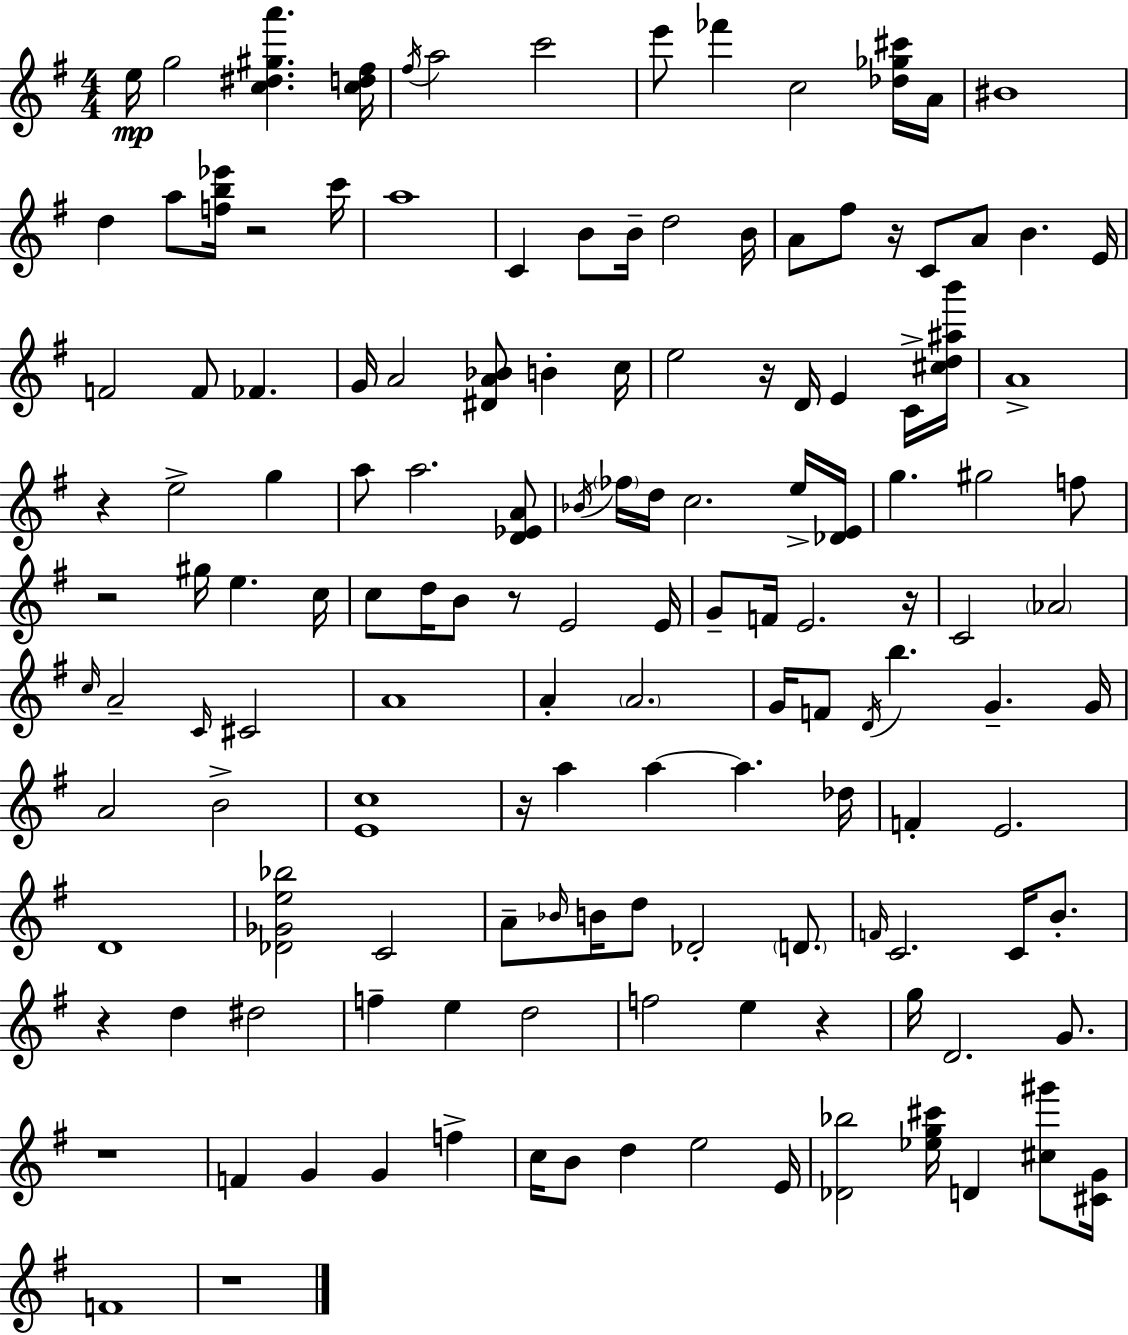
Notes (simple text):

E5/s G5/h [C5,D#5,G#5,A6]/q. [C5,D5,F#5]/s {F#5/s} A5/h C6/h E6/e Fb6/q C5/h [Db5,Gb5,C#6]/s A4/s B#4/w D5/q A5/e [F5,B5,Eb6]/s R/h C6/s A5/w C4/q B4/e B4/s D5/h B4/s A4/e F#5/e R/s C4/e A4/e B4/q. E4/s F4/h F4/e Fb4/q. G4/s A4/h [D#4,A4,Bb4]/e B4/q C5/s E5/h R/s D4/s E4/q C4/s [C#5,D5,A#5,B6]/s A4/w R/q E5/h G5/q A5/e A5/h. [D4,Eb4,A4]/e {Bb4/s} Fb5/s D5/s C5/h. E5/s [Db4,E4]/s G5/q. G#5/h F5/e R/h G#5/s E5/q. C5/s C5/e D5/s B4/e R/e E4/h E4/s G4/e F4/s E4/h. R/s C4/h Ab4/h {C5/s} A4/h {C4/s} C#4/h A4/w A4/q A4/h. G4/s F4/e {D4/s} B5/q. G4/q. G4/s A4/h B4/h [E4,C5]/w R/s A5/q A5/q A5/q. Db5/s F4/q E4/h. D4/w [Db4,Gb4,E5,Bb5]/h C4/h A4/e {Bb4/s} B4/s D5/e Db4/h D4/e. {F4/s} C4/h. C4/s B4/e. R/q D5/q D#5/h F5/q E5/q D5/h F5/h E5/q R/q G5/s D4/h. G4/e. R/w F4/q G4/q G4/q F5/q C5/s B4/e D5/q E5/h E4/s [Db4,Bb5]/h [Eb5,G5,C#6]/s D4/q [C#5,G#6]/e [C#4,G4]/s F4/w R/w